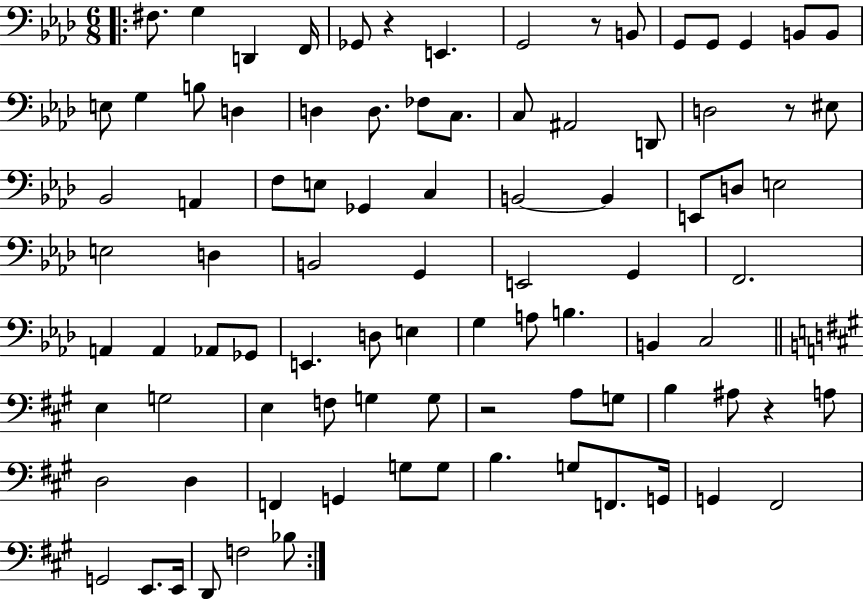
X:1
T:
M:6/8
L:1/8
K:Ab clef=bass
|: ^F,3/2 G,2 =D,,2 =F,,/2 | _G,, z2 =E,,3 | G,,4 z =B,, | G,, G,, G,,2 =B,, =B,, |
=E, G,2 =B, =D,2 | =D,2 =D,3/2 _F, C,3/2 | C, ^A,,4 =D,, | =D,4 z ^E, |
B,,4 =A,,2 | F, =E, _G,,2 C,2 | =B,,4- =B,,2 | =E,, =D, =E,4 |
=E,4 =D,2 | =B,,4 G,,2 | =E,,4 G,,2 | F,,6 |
=A,,2 =A,,2 _A,, _G,, | =E,,3 =D, =E,2 | G,2 =A, =B,3 | =B,,2 C,4 ||
K:A clef=bass
E,2 =G,4 | E,2 =F, =G,2 =G, | z4 A, =G, | B,2 ^A, z2 =A, |
D,4 D,2 | =F,,2 =G,,2 =G, =G, | B,3 =G, =F,,3/2 =G,,/2 | =G,,2 F,,4 |
=G,,4 E,,3/2 E,,/2 | D,, =F,4 _B, :|